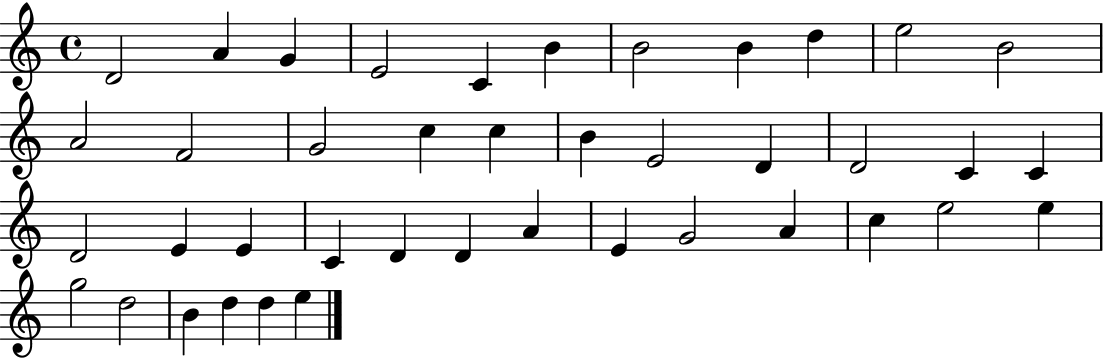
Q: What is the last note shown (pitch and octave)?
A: E5